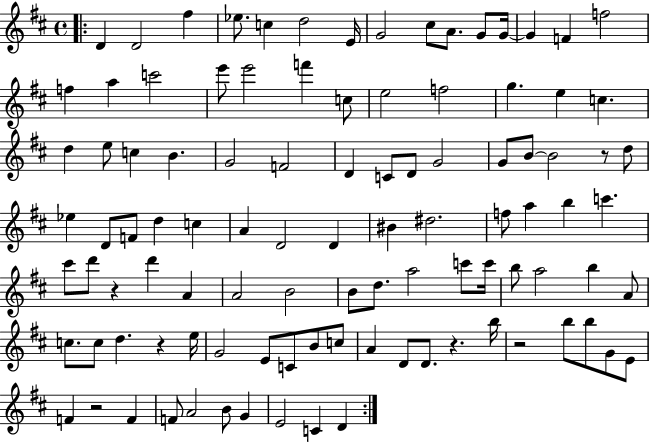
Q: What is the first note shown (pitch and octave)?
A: D4